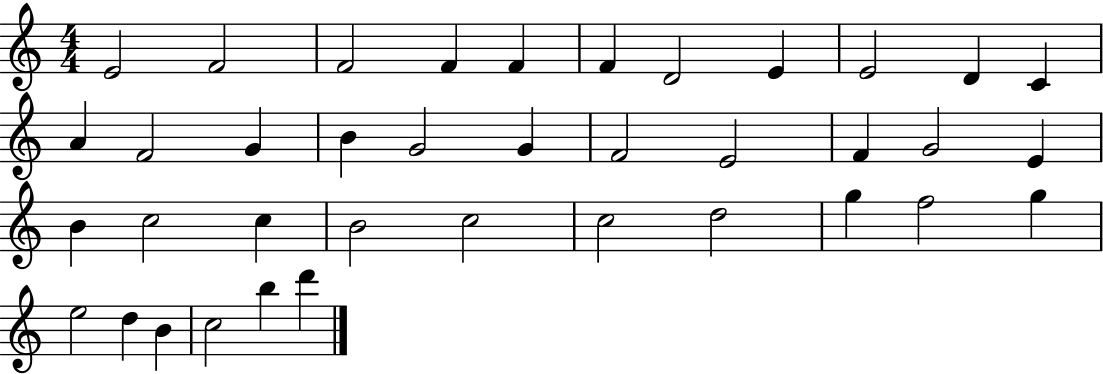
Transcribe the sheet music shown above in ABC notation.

X:1
T:
M:4/4
L:1/8
K:C
E4 F4 | F4 F2 F2 | F2 D4 E2 | E4 D2 C2 |
A2 F4 G2 | B2 G4 G2 | F4 E4 | F2 G4 E2 |
B2 c4 c2 | B4 c4 | c4 d4 | g2 f4 g2 |
e4 d2 B2 | c4 b2 d'2 |]